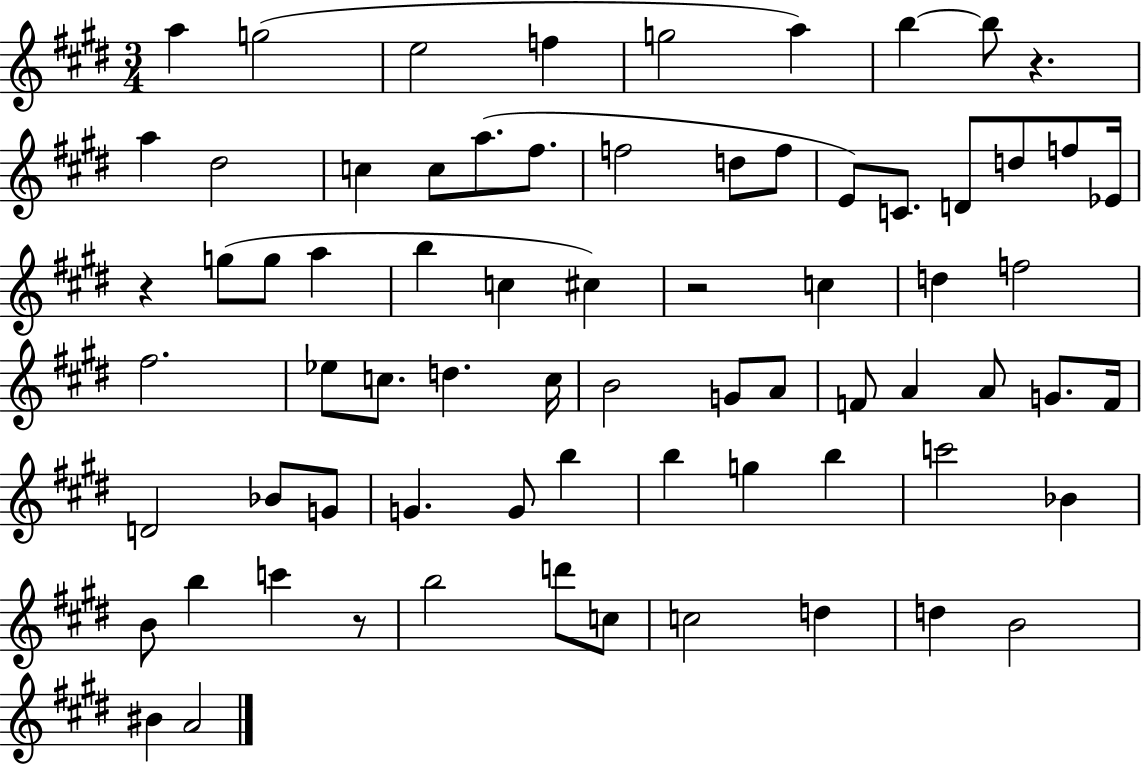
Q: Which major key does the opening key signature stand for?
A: E major